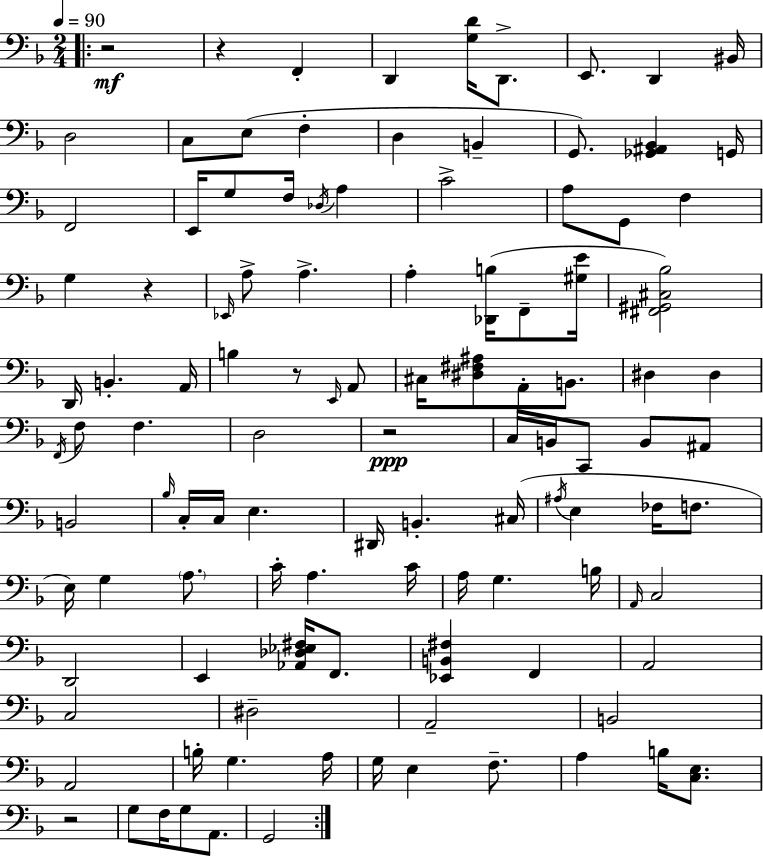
{
  \clef bass
  \numericTimeSignature
  \time 2/4
  \key f \major
  \tempo 4 = 90
  \repeat volta 2 { \bar ".|:" r2\mf | r4 f,4-. | d,4 <g d'>16 d,8.-> | e,8. d,4 bis,16 | \break d2 | c8 e8( f4-. | d4 b,4-- | g,8.) <ges, ais, bes,>4 g,16 | \break f,2 | e,16 g8 f16 \acciaccatura { des16 } a4 | c'2-> | a8 g,8 f4 | \break g4 r4 | \grace { ees,16 } a8-> a4.-> | a4-. <des, b>16( f,8-- <gis e'>16 | <fis, gis, cis bes>2) | \break d,16 b,4.-. a,16 | b4 r8 \grace { e,16 } a,8 | cis16 <dis fis ais>8 a,8-. b,8. | dis4 dis4 | \break \acciaccatura { f,16 } f8 f4. | d2 | r2\ppp | c16 b,16 c,8 b,8 ais,8 | \break b,2 | \grace { bes16 } c16-. c16 e4. | dis,16 b,4.-. cis16( | \acciaccatura { ais16 } e4 fes16 f8. | \break e16) g4 \parenthesize a8. | c'16-. a4. c'16 | a16 g4. b16 | \grace { a,16 } c2 | \break d,2 | e,4 <aes, des ees fis>16 f,8. | <ees, b, fis>4 f,4 | a,2 | \break c2 | dis2-- | a,2-- | b,2 | \break a,2 | b16-. g4. a16 | g16 e4 f8.-- | a4 b16 <c e>8. | \break r2 | g8 f16 g8 a,8. | g,2 | }
}